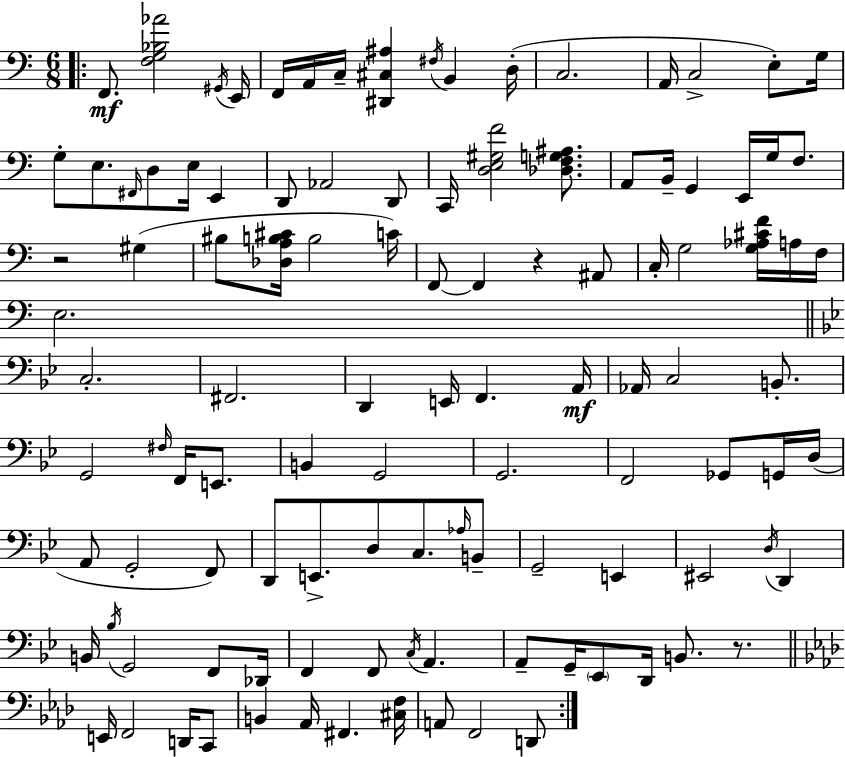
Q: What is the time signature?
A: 6/8